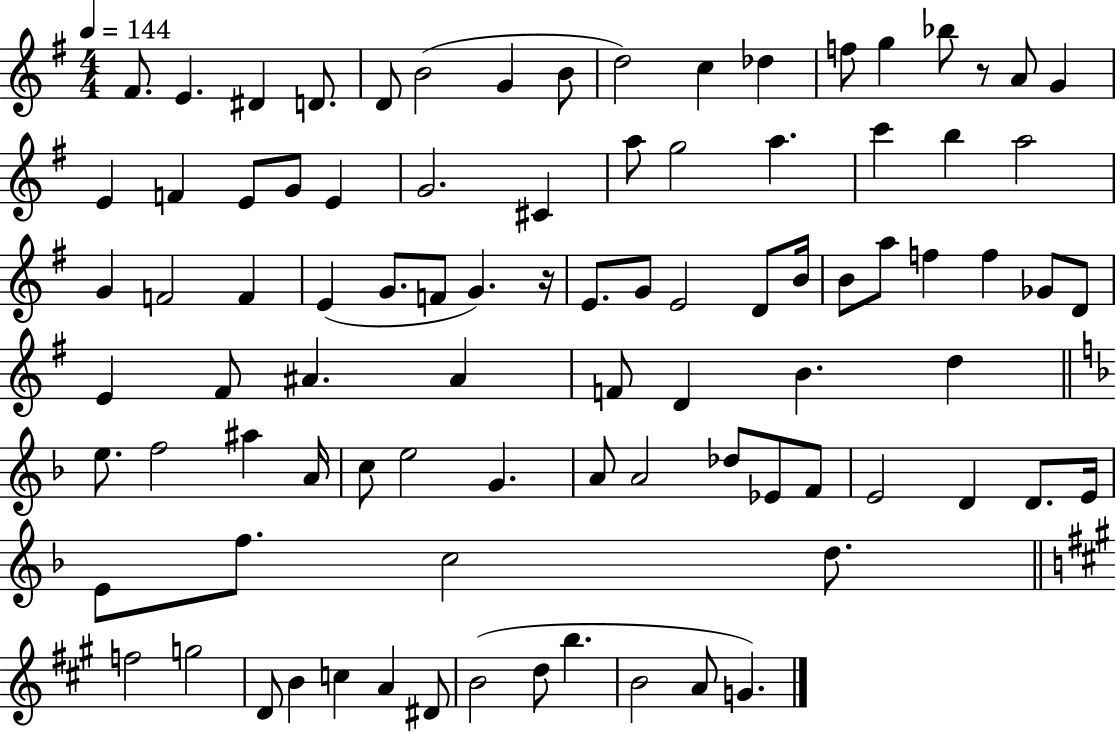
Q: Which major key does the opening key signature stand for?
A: G major